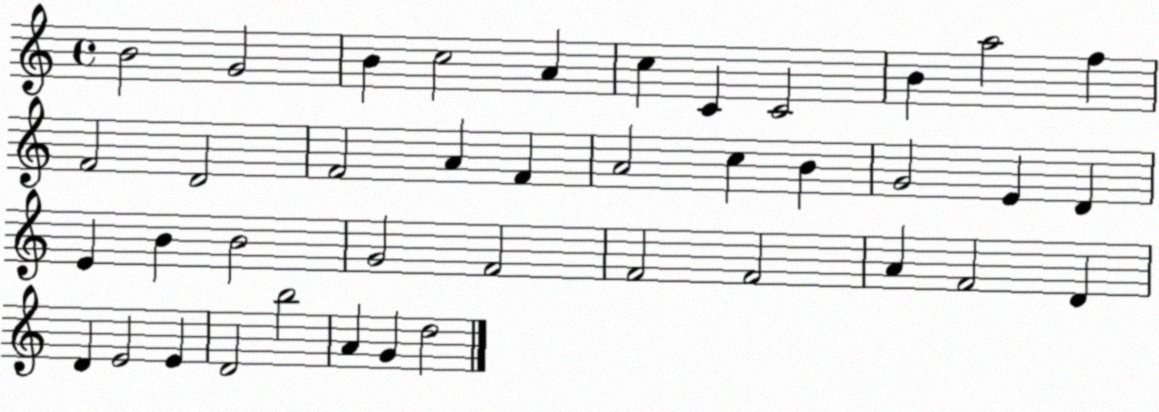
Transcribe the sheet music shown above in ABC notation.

X:1
T:
M:C
L:1/8
K:C
B4 G4 | B2 c4 A2 | c2 C2 C4 | B2 a4 f2 |
F4 D4 | F4 A2 F2 | A4 c2 B2 | G4 E2 D2 |
E2 B2 B4 | G4 F4 | F4 F4 | A2 F4 D2 |
D2 E4 E2 | D4 b4 | A2 G2 d4 |]